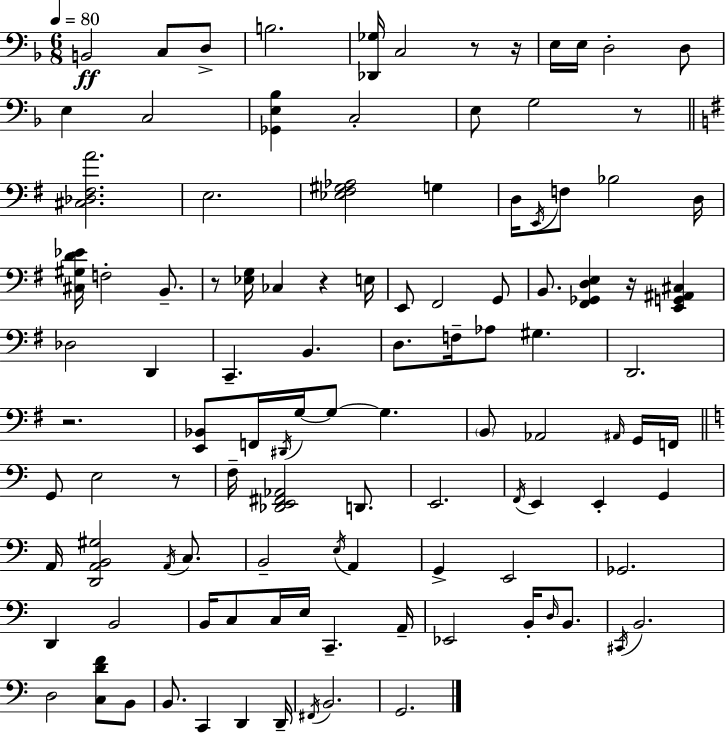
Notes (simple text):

B2/h C3/e D3/e B3/h. [Db2,Gb3]/s C3/h R/e R/s E3/s E3/s D3/h D3/e E3/q C3/h [Gb2,E3,Bb3]/q C3/h E3/e G3/h R/e [C#3,Db3,F#3,A4]/h. E3/h. [Eb3,F#3,G#3,Ab3]/h G3/q D3/s {E2/s} F3/e Bb3/h D3/s [C#3,G#3,D4,Eb4]/s F3/h B2/e. R/e [Eb3,G3]/s Cb3/q R/q E3/s E2/e F#2/h G2/e B2/e. [F#2,Gb2,D3,E3]/q R/s [E2,G2,A#2,C#3]/q Db3/h D2/q C2/q. B2/q. D3/e. F3/s Ab3/e G#3/q. D2/h. R/h. [E2,Bb2]/e F2/s {D#2/s} G3/s G3/e G3/q. B2/e Ab2/h {A#2/s} G2/s F2/s G2/e E3/h R/e F3/s [Db2,E2,F#2,Ab2]/h D2/e. E2/h. {F2/s} E2/q E2/q G2/q A2/s [D2,A2,B2,G#3]/h {A2/s} C3/e. B2/h {E3/s} A2/q G2/q E2/h Gb2/h. D2/q B2/h B2/s C3/e C3/s E3/s C2/q. A2/s Eb2/h B2/s {D3/s} B2/e. {C#2/s} B2/h. D3/h [C3,D4,F4]/e B2/e B2/e. C2/q D2/q D2/s {F#2/s} B2/h. G2/h.